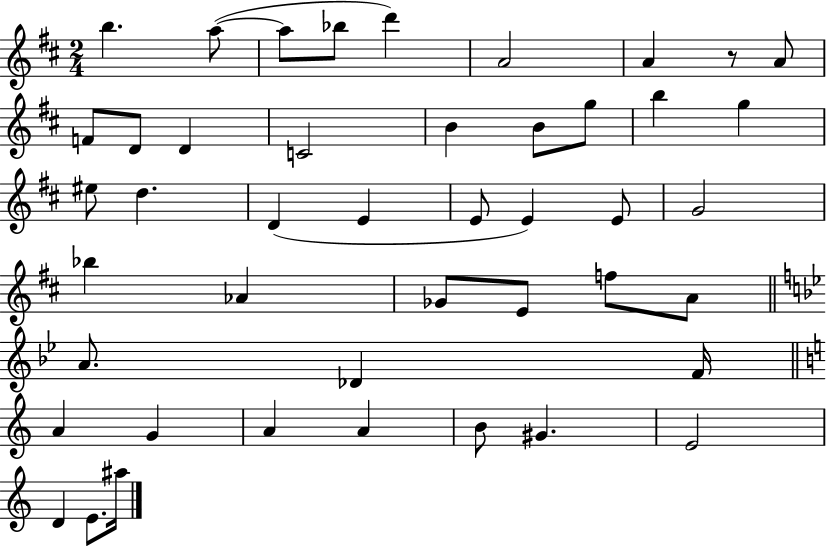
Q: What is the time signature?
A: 2/4